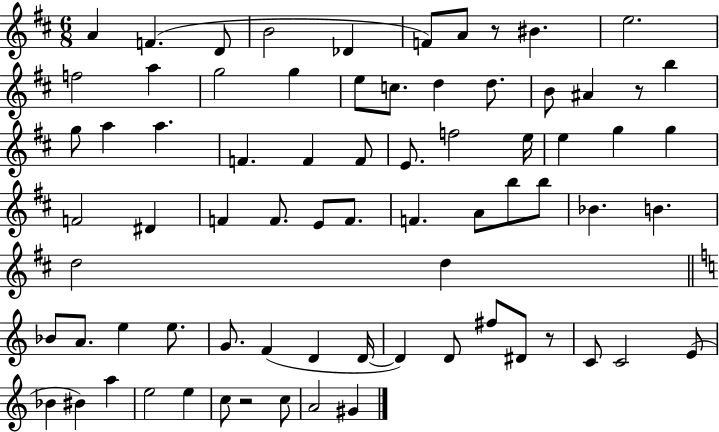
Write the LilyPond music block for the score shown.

{
  \clef treble
  \numericTimeSignature
  \time 6/8
  \key d \major
  a'4 f'4.( d'8 | b'2 des'4 | f'8) a'8 r8 bis'4. | e''2. | \break f''2 a''4 | g''2 g''4 | e''8 c''8. d''4 d''8. | b'8 ais'4 r8 b''4 | \break g''8 a''4 a''4. | f'4. f'4 f'8 | e'8. f''2 e''16 | e''4 g''4 g''4 | \break f'2 dis'4 | f'4 f'8. e'8 f'8. | f'4. a'8 b''8 b''8 | bes'4. b'4. | \break d''2 d''4 | \bar "||" \break \key c \major bes'8 a'8. e''4 e''8. | g'8. f'4( d'4 d'16~ | d'4) d'8 fis''8 dis'8 r8 | c'8 c'2 e'8( | \break bes'4 bis'4) a''4 | e''2 e''4 | c''8 r2 c''8 | a'2 gis'4 | \break \bar "|."
}